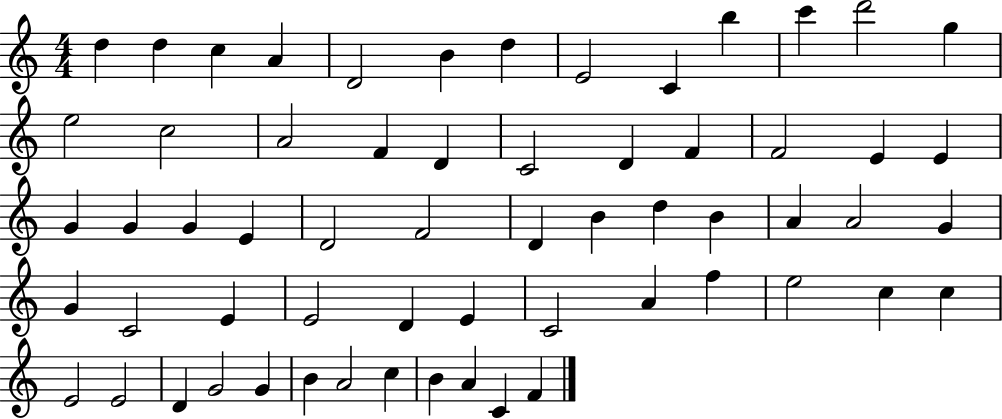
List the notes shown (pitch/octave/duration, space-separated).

D5/q D5/q C5/q A4/q D4/h B4/q D5/q E4/h C4/q B5/q C6/q D6/h G5/q E5/h C5/h A4/h F4/q D4/q C4/h D4/q F4/q F4/h E4/q E4/q G4/q G4/q G4/q E4/q D4/h F4/h D4/q B4/q D5/q B4/q A4/q A4/h G4/q G4/q C4/h E4/q E4/h D4/q E4/q C4/h A4/q F5/q E5/h C5/q C5/q E4/h E4/h D4/q G4/h G4/q B4/q A4/h C5/q B4/q A4/q C4/q F4/q